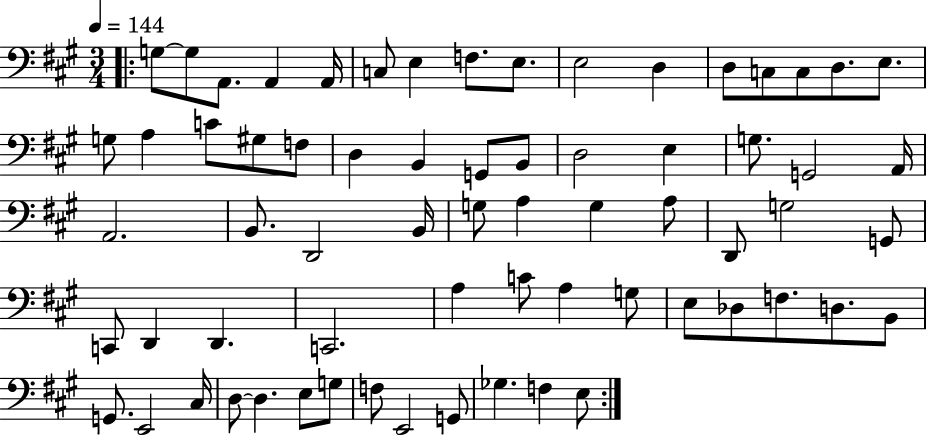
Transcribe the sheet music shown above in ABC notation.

X:1
T:
M:3/4
L:1/8
Q:1/4=144
K:A clef=bass
|: =G,- =G, A,,3/2 A,,2 A,,/2 | =C, E,2 =F,3/2 E,3/2 | E,4 D,2 | D, =C, =C, D,3/2 E,3/2 |
=G, A,2 =C ^G, =F, | D,2 B,,2 =G,, B,, | D,4 E,2 | =G,3/2 =G,,4 A,,/2 |
A,,6 | B,,3/2 D,,4 B,,/2 | =G, A,2 =G,2 A, | D,, =G,4 =G,, |
=C,, D,,2 D,,3 | =C,,6 | A,2 =C A,2 =G, | E, _D, =F,3/2 =D,3/2 B,, |
=G,,3/2 E,,4 C,/2 | D,- D,3 E, =G, | =F, E,,4 =G,, | _G,3 =F,2 E, :|